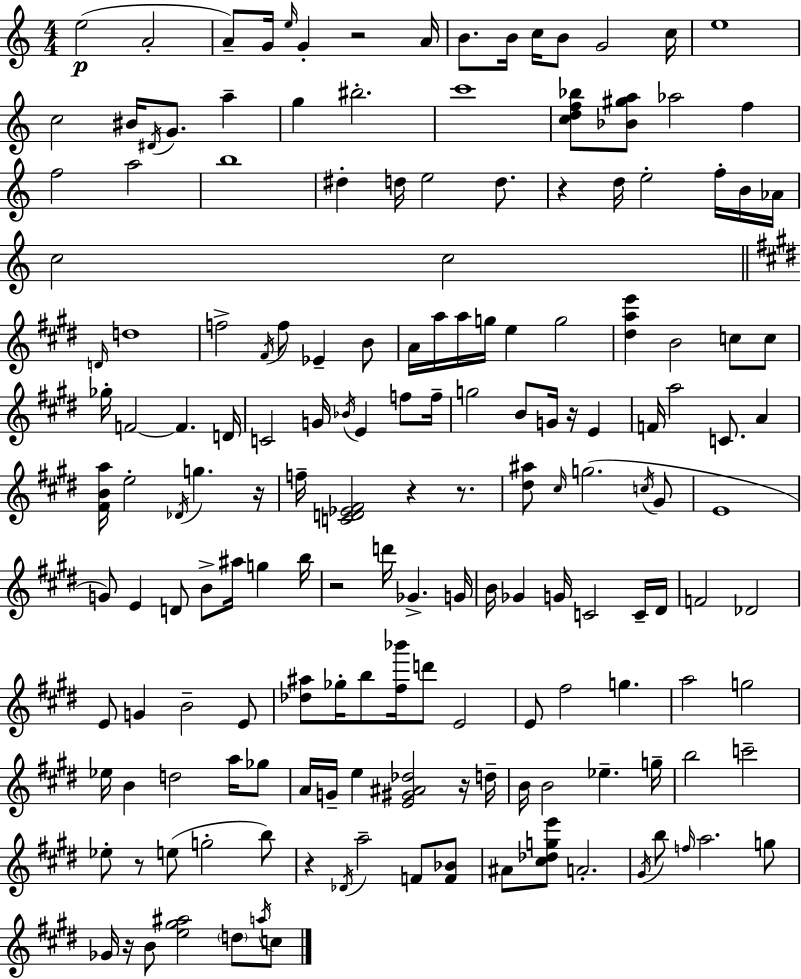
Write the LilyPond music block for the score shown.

{
  \clef treble
  \numericTimeSignature
  \time 4/4
  \key c \major
  e''2(\p a'2-. | a'8--) g'16 \grace { e''16 } g'4-. r2 a'16 | b'8. b'16 c''16 b'8 g'2 c''16 | e''1 | \break c''2 bis'16 \acciaccatura { dis'16 } g'8. a''4-- | g''4 bis''2.-. | c'''1 | <c'' d'' f'' bes''>8 <bes' gis'' a''>8 aes''2 f''4 | \break f''2 a''2 | b''1 | dis''4-. d''16 e''2 d''8. | r4 d''16 e''2-. f''16-. b'16 aes'16 | \break c''2 c''2 | \bar "||" \break \key e \major \grace { d'16 } d''1 | f''2-> \acciaccatura { fis'16 } f''8 ees'4-- b'8 | a'16 a''16 a''16 g''16 e''4 g''2 | <dis'' a'' e'''>4 b'2 c''8 c''8 | \break ges''16-. f'2~ f'4. d'16 | c'2 g'16 \acciaccatura { bes'16 } e'4 f''8 f''16-- | g''2 b'8 g'16 r16 e'4 | f'16 a''2 c'8. a'4 | \break <fis' b' a''>16 e''2-. \acciaccatura { des'16 } g''4. r16 | f''16-- <c' d' ees' fis'>2 r4 r8. | <dis'' ais''>8 \grace { cis''16 } g''2.( \acciaccatura { c''16 } gis'8 | e'1 | \break g'8) e'4 d'8 b'8-> ais''16 g''4 b''16 | r2 d'''16 ges'4.-> g'16 | b'16 ges'4 g'16 c'2 c'16-- dis'16 | f'2 des'2 | \break e'8 g'4 b'2-- e'8 | <des'' ais''>8 ges''16-. b''8 <fis'' bes'''>16 d'''8 e'2 | e'8 fis''2 g''4. | a''2 g''2 | \break ees''16 b'4 d''2 a''16 ges''8 | a'16 g'16-- e''4 <e' gis' ais' des''>2 r16 d''16-- | b'16 b'2 ees''4.-- g''16-- | b''2 c'''2-- | \break ees''8-. r8 e''8( g''2-. b''8) | r4 \acciaccatura { des'16 } a''2-- f'8 <f' bes'>8 | ais'8 <cis'' des'' g'' e'''>8 a'2.-. | \acciaccatura { gis'16 } b''8 \grace { f''16 } a''2. g''8 | \break ges'16 r16 b'8 <e'' gis'' ais''>2 \parenthesize d''8 \acciaccatura { a''16 } c''8 | \bar "|."
}